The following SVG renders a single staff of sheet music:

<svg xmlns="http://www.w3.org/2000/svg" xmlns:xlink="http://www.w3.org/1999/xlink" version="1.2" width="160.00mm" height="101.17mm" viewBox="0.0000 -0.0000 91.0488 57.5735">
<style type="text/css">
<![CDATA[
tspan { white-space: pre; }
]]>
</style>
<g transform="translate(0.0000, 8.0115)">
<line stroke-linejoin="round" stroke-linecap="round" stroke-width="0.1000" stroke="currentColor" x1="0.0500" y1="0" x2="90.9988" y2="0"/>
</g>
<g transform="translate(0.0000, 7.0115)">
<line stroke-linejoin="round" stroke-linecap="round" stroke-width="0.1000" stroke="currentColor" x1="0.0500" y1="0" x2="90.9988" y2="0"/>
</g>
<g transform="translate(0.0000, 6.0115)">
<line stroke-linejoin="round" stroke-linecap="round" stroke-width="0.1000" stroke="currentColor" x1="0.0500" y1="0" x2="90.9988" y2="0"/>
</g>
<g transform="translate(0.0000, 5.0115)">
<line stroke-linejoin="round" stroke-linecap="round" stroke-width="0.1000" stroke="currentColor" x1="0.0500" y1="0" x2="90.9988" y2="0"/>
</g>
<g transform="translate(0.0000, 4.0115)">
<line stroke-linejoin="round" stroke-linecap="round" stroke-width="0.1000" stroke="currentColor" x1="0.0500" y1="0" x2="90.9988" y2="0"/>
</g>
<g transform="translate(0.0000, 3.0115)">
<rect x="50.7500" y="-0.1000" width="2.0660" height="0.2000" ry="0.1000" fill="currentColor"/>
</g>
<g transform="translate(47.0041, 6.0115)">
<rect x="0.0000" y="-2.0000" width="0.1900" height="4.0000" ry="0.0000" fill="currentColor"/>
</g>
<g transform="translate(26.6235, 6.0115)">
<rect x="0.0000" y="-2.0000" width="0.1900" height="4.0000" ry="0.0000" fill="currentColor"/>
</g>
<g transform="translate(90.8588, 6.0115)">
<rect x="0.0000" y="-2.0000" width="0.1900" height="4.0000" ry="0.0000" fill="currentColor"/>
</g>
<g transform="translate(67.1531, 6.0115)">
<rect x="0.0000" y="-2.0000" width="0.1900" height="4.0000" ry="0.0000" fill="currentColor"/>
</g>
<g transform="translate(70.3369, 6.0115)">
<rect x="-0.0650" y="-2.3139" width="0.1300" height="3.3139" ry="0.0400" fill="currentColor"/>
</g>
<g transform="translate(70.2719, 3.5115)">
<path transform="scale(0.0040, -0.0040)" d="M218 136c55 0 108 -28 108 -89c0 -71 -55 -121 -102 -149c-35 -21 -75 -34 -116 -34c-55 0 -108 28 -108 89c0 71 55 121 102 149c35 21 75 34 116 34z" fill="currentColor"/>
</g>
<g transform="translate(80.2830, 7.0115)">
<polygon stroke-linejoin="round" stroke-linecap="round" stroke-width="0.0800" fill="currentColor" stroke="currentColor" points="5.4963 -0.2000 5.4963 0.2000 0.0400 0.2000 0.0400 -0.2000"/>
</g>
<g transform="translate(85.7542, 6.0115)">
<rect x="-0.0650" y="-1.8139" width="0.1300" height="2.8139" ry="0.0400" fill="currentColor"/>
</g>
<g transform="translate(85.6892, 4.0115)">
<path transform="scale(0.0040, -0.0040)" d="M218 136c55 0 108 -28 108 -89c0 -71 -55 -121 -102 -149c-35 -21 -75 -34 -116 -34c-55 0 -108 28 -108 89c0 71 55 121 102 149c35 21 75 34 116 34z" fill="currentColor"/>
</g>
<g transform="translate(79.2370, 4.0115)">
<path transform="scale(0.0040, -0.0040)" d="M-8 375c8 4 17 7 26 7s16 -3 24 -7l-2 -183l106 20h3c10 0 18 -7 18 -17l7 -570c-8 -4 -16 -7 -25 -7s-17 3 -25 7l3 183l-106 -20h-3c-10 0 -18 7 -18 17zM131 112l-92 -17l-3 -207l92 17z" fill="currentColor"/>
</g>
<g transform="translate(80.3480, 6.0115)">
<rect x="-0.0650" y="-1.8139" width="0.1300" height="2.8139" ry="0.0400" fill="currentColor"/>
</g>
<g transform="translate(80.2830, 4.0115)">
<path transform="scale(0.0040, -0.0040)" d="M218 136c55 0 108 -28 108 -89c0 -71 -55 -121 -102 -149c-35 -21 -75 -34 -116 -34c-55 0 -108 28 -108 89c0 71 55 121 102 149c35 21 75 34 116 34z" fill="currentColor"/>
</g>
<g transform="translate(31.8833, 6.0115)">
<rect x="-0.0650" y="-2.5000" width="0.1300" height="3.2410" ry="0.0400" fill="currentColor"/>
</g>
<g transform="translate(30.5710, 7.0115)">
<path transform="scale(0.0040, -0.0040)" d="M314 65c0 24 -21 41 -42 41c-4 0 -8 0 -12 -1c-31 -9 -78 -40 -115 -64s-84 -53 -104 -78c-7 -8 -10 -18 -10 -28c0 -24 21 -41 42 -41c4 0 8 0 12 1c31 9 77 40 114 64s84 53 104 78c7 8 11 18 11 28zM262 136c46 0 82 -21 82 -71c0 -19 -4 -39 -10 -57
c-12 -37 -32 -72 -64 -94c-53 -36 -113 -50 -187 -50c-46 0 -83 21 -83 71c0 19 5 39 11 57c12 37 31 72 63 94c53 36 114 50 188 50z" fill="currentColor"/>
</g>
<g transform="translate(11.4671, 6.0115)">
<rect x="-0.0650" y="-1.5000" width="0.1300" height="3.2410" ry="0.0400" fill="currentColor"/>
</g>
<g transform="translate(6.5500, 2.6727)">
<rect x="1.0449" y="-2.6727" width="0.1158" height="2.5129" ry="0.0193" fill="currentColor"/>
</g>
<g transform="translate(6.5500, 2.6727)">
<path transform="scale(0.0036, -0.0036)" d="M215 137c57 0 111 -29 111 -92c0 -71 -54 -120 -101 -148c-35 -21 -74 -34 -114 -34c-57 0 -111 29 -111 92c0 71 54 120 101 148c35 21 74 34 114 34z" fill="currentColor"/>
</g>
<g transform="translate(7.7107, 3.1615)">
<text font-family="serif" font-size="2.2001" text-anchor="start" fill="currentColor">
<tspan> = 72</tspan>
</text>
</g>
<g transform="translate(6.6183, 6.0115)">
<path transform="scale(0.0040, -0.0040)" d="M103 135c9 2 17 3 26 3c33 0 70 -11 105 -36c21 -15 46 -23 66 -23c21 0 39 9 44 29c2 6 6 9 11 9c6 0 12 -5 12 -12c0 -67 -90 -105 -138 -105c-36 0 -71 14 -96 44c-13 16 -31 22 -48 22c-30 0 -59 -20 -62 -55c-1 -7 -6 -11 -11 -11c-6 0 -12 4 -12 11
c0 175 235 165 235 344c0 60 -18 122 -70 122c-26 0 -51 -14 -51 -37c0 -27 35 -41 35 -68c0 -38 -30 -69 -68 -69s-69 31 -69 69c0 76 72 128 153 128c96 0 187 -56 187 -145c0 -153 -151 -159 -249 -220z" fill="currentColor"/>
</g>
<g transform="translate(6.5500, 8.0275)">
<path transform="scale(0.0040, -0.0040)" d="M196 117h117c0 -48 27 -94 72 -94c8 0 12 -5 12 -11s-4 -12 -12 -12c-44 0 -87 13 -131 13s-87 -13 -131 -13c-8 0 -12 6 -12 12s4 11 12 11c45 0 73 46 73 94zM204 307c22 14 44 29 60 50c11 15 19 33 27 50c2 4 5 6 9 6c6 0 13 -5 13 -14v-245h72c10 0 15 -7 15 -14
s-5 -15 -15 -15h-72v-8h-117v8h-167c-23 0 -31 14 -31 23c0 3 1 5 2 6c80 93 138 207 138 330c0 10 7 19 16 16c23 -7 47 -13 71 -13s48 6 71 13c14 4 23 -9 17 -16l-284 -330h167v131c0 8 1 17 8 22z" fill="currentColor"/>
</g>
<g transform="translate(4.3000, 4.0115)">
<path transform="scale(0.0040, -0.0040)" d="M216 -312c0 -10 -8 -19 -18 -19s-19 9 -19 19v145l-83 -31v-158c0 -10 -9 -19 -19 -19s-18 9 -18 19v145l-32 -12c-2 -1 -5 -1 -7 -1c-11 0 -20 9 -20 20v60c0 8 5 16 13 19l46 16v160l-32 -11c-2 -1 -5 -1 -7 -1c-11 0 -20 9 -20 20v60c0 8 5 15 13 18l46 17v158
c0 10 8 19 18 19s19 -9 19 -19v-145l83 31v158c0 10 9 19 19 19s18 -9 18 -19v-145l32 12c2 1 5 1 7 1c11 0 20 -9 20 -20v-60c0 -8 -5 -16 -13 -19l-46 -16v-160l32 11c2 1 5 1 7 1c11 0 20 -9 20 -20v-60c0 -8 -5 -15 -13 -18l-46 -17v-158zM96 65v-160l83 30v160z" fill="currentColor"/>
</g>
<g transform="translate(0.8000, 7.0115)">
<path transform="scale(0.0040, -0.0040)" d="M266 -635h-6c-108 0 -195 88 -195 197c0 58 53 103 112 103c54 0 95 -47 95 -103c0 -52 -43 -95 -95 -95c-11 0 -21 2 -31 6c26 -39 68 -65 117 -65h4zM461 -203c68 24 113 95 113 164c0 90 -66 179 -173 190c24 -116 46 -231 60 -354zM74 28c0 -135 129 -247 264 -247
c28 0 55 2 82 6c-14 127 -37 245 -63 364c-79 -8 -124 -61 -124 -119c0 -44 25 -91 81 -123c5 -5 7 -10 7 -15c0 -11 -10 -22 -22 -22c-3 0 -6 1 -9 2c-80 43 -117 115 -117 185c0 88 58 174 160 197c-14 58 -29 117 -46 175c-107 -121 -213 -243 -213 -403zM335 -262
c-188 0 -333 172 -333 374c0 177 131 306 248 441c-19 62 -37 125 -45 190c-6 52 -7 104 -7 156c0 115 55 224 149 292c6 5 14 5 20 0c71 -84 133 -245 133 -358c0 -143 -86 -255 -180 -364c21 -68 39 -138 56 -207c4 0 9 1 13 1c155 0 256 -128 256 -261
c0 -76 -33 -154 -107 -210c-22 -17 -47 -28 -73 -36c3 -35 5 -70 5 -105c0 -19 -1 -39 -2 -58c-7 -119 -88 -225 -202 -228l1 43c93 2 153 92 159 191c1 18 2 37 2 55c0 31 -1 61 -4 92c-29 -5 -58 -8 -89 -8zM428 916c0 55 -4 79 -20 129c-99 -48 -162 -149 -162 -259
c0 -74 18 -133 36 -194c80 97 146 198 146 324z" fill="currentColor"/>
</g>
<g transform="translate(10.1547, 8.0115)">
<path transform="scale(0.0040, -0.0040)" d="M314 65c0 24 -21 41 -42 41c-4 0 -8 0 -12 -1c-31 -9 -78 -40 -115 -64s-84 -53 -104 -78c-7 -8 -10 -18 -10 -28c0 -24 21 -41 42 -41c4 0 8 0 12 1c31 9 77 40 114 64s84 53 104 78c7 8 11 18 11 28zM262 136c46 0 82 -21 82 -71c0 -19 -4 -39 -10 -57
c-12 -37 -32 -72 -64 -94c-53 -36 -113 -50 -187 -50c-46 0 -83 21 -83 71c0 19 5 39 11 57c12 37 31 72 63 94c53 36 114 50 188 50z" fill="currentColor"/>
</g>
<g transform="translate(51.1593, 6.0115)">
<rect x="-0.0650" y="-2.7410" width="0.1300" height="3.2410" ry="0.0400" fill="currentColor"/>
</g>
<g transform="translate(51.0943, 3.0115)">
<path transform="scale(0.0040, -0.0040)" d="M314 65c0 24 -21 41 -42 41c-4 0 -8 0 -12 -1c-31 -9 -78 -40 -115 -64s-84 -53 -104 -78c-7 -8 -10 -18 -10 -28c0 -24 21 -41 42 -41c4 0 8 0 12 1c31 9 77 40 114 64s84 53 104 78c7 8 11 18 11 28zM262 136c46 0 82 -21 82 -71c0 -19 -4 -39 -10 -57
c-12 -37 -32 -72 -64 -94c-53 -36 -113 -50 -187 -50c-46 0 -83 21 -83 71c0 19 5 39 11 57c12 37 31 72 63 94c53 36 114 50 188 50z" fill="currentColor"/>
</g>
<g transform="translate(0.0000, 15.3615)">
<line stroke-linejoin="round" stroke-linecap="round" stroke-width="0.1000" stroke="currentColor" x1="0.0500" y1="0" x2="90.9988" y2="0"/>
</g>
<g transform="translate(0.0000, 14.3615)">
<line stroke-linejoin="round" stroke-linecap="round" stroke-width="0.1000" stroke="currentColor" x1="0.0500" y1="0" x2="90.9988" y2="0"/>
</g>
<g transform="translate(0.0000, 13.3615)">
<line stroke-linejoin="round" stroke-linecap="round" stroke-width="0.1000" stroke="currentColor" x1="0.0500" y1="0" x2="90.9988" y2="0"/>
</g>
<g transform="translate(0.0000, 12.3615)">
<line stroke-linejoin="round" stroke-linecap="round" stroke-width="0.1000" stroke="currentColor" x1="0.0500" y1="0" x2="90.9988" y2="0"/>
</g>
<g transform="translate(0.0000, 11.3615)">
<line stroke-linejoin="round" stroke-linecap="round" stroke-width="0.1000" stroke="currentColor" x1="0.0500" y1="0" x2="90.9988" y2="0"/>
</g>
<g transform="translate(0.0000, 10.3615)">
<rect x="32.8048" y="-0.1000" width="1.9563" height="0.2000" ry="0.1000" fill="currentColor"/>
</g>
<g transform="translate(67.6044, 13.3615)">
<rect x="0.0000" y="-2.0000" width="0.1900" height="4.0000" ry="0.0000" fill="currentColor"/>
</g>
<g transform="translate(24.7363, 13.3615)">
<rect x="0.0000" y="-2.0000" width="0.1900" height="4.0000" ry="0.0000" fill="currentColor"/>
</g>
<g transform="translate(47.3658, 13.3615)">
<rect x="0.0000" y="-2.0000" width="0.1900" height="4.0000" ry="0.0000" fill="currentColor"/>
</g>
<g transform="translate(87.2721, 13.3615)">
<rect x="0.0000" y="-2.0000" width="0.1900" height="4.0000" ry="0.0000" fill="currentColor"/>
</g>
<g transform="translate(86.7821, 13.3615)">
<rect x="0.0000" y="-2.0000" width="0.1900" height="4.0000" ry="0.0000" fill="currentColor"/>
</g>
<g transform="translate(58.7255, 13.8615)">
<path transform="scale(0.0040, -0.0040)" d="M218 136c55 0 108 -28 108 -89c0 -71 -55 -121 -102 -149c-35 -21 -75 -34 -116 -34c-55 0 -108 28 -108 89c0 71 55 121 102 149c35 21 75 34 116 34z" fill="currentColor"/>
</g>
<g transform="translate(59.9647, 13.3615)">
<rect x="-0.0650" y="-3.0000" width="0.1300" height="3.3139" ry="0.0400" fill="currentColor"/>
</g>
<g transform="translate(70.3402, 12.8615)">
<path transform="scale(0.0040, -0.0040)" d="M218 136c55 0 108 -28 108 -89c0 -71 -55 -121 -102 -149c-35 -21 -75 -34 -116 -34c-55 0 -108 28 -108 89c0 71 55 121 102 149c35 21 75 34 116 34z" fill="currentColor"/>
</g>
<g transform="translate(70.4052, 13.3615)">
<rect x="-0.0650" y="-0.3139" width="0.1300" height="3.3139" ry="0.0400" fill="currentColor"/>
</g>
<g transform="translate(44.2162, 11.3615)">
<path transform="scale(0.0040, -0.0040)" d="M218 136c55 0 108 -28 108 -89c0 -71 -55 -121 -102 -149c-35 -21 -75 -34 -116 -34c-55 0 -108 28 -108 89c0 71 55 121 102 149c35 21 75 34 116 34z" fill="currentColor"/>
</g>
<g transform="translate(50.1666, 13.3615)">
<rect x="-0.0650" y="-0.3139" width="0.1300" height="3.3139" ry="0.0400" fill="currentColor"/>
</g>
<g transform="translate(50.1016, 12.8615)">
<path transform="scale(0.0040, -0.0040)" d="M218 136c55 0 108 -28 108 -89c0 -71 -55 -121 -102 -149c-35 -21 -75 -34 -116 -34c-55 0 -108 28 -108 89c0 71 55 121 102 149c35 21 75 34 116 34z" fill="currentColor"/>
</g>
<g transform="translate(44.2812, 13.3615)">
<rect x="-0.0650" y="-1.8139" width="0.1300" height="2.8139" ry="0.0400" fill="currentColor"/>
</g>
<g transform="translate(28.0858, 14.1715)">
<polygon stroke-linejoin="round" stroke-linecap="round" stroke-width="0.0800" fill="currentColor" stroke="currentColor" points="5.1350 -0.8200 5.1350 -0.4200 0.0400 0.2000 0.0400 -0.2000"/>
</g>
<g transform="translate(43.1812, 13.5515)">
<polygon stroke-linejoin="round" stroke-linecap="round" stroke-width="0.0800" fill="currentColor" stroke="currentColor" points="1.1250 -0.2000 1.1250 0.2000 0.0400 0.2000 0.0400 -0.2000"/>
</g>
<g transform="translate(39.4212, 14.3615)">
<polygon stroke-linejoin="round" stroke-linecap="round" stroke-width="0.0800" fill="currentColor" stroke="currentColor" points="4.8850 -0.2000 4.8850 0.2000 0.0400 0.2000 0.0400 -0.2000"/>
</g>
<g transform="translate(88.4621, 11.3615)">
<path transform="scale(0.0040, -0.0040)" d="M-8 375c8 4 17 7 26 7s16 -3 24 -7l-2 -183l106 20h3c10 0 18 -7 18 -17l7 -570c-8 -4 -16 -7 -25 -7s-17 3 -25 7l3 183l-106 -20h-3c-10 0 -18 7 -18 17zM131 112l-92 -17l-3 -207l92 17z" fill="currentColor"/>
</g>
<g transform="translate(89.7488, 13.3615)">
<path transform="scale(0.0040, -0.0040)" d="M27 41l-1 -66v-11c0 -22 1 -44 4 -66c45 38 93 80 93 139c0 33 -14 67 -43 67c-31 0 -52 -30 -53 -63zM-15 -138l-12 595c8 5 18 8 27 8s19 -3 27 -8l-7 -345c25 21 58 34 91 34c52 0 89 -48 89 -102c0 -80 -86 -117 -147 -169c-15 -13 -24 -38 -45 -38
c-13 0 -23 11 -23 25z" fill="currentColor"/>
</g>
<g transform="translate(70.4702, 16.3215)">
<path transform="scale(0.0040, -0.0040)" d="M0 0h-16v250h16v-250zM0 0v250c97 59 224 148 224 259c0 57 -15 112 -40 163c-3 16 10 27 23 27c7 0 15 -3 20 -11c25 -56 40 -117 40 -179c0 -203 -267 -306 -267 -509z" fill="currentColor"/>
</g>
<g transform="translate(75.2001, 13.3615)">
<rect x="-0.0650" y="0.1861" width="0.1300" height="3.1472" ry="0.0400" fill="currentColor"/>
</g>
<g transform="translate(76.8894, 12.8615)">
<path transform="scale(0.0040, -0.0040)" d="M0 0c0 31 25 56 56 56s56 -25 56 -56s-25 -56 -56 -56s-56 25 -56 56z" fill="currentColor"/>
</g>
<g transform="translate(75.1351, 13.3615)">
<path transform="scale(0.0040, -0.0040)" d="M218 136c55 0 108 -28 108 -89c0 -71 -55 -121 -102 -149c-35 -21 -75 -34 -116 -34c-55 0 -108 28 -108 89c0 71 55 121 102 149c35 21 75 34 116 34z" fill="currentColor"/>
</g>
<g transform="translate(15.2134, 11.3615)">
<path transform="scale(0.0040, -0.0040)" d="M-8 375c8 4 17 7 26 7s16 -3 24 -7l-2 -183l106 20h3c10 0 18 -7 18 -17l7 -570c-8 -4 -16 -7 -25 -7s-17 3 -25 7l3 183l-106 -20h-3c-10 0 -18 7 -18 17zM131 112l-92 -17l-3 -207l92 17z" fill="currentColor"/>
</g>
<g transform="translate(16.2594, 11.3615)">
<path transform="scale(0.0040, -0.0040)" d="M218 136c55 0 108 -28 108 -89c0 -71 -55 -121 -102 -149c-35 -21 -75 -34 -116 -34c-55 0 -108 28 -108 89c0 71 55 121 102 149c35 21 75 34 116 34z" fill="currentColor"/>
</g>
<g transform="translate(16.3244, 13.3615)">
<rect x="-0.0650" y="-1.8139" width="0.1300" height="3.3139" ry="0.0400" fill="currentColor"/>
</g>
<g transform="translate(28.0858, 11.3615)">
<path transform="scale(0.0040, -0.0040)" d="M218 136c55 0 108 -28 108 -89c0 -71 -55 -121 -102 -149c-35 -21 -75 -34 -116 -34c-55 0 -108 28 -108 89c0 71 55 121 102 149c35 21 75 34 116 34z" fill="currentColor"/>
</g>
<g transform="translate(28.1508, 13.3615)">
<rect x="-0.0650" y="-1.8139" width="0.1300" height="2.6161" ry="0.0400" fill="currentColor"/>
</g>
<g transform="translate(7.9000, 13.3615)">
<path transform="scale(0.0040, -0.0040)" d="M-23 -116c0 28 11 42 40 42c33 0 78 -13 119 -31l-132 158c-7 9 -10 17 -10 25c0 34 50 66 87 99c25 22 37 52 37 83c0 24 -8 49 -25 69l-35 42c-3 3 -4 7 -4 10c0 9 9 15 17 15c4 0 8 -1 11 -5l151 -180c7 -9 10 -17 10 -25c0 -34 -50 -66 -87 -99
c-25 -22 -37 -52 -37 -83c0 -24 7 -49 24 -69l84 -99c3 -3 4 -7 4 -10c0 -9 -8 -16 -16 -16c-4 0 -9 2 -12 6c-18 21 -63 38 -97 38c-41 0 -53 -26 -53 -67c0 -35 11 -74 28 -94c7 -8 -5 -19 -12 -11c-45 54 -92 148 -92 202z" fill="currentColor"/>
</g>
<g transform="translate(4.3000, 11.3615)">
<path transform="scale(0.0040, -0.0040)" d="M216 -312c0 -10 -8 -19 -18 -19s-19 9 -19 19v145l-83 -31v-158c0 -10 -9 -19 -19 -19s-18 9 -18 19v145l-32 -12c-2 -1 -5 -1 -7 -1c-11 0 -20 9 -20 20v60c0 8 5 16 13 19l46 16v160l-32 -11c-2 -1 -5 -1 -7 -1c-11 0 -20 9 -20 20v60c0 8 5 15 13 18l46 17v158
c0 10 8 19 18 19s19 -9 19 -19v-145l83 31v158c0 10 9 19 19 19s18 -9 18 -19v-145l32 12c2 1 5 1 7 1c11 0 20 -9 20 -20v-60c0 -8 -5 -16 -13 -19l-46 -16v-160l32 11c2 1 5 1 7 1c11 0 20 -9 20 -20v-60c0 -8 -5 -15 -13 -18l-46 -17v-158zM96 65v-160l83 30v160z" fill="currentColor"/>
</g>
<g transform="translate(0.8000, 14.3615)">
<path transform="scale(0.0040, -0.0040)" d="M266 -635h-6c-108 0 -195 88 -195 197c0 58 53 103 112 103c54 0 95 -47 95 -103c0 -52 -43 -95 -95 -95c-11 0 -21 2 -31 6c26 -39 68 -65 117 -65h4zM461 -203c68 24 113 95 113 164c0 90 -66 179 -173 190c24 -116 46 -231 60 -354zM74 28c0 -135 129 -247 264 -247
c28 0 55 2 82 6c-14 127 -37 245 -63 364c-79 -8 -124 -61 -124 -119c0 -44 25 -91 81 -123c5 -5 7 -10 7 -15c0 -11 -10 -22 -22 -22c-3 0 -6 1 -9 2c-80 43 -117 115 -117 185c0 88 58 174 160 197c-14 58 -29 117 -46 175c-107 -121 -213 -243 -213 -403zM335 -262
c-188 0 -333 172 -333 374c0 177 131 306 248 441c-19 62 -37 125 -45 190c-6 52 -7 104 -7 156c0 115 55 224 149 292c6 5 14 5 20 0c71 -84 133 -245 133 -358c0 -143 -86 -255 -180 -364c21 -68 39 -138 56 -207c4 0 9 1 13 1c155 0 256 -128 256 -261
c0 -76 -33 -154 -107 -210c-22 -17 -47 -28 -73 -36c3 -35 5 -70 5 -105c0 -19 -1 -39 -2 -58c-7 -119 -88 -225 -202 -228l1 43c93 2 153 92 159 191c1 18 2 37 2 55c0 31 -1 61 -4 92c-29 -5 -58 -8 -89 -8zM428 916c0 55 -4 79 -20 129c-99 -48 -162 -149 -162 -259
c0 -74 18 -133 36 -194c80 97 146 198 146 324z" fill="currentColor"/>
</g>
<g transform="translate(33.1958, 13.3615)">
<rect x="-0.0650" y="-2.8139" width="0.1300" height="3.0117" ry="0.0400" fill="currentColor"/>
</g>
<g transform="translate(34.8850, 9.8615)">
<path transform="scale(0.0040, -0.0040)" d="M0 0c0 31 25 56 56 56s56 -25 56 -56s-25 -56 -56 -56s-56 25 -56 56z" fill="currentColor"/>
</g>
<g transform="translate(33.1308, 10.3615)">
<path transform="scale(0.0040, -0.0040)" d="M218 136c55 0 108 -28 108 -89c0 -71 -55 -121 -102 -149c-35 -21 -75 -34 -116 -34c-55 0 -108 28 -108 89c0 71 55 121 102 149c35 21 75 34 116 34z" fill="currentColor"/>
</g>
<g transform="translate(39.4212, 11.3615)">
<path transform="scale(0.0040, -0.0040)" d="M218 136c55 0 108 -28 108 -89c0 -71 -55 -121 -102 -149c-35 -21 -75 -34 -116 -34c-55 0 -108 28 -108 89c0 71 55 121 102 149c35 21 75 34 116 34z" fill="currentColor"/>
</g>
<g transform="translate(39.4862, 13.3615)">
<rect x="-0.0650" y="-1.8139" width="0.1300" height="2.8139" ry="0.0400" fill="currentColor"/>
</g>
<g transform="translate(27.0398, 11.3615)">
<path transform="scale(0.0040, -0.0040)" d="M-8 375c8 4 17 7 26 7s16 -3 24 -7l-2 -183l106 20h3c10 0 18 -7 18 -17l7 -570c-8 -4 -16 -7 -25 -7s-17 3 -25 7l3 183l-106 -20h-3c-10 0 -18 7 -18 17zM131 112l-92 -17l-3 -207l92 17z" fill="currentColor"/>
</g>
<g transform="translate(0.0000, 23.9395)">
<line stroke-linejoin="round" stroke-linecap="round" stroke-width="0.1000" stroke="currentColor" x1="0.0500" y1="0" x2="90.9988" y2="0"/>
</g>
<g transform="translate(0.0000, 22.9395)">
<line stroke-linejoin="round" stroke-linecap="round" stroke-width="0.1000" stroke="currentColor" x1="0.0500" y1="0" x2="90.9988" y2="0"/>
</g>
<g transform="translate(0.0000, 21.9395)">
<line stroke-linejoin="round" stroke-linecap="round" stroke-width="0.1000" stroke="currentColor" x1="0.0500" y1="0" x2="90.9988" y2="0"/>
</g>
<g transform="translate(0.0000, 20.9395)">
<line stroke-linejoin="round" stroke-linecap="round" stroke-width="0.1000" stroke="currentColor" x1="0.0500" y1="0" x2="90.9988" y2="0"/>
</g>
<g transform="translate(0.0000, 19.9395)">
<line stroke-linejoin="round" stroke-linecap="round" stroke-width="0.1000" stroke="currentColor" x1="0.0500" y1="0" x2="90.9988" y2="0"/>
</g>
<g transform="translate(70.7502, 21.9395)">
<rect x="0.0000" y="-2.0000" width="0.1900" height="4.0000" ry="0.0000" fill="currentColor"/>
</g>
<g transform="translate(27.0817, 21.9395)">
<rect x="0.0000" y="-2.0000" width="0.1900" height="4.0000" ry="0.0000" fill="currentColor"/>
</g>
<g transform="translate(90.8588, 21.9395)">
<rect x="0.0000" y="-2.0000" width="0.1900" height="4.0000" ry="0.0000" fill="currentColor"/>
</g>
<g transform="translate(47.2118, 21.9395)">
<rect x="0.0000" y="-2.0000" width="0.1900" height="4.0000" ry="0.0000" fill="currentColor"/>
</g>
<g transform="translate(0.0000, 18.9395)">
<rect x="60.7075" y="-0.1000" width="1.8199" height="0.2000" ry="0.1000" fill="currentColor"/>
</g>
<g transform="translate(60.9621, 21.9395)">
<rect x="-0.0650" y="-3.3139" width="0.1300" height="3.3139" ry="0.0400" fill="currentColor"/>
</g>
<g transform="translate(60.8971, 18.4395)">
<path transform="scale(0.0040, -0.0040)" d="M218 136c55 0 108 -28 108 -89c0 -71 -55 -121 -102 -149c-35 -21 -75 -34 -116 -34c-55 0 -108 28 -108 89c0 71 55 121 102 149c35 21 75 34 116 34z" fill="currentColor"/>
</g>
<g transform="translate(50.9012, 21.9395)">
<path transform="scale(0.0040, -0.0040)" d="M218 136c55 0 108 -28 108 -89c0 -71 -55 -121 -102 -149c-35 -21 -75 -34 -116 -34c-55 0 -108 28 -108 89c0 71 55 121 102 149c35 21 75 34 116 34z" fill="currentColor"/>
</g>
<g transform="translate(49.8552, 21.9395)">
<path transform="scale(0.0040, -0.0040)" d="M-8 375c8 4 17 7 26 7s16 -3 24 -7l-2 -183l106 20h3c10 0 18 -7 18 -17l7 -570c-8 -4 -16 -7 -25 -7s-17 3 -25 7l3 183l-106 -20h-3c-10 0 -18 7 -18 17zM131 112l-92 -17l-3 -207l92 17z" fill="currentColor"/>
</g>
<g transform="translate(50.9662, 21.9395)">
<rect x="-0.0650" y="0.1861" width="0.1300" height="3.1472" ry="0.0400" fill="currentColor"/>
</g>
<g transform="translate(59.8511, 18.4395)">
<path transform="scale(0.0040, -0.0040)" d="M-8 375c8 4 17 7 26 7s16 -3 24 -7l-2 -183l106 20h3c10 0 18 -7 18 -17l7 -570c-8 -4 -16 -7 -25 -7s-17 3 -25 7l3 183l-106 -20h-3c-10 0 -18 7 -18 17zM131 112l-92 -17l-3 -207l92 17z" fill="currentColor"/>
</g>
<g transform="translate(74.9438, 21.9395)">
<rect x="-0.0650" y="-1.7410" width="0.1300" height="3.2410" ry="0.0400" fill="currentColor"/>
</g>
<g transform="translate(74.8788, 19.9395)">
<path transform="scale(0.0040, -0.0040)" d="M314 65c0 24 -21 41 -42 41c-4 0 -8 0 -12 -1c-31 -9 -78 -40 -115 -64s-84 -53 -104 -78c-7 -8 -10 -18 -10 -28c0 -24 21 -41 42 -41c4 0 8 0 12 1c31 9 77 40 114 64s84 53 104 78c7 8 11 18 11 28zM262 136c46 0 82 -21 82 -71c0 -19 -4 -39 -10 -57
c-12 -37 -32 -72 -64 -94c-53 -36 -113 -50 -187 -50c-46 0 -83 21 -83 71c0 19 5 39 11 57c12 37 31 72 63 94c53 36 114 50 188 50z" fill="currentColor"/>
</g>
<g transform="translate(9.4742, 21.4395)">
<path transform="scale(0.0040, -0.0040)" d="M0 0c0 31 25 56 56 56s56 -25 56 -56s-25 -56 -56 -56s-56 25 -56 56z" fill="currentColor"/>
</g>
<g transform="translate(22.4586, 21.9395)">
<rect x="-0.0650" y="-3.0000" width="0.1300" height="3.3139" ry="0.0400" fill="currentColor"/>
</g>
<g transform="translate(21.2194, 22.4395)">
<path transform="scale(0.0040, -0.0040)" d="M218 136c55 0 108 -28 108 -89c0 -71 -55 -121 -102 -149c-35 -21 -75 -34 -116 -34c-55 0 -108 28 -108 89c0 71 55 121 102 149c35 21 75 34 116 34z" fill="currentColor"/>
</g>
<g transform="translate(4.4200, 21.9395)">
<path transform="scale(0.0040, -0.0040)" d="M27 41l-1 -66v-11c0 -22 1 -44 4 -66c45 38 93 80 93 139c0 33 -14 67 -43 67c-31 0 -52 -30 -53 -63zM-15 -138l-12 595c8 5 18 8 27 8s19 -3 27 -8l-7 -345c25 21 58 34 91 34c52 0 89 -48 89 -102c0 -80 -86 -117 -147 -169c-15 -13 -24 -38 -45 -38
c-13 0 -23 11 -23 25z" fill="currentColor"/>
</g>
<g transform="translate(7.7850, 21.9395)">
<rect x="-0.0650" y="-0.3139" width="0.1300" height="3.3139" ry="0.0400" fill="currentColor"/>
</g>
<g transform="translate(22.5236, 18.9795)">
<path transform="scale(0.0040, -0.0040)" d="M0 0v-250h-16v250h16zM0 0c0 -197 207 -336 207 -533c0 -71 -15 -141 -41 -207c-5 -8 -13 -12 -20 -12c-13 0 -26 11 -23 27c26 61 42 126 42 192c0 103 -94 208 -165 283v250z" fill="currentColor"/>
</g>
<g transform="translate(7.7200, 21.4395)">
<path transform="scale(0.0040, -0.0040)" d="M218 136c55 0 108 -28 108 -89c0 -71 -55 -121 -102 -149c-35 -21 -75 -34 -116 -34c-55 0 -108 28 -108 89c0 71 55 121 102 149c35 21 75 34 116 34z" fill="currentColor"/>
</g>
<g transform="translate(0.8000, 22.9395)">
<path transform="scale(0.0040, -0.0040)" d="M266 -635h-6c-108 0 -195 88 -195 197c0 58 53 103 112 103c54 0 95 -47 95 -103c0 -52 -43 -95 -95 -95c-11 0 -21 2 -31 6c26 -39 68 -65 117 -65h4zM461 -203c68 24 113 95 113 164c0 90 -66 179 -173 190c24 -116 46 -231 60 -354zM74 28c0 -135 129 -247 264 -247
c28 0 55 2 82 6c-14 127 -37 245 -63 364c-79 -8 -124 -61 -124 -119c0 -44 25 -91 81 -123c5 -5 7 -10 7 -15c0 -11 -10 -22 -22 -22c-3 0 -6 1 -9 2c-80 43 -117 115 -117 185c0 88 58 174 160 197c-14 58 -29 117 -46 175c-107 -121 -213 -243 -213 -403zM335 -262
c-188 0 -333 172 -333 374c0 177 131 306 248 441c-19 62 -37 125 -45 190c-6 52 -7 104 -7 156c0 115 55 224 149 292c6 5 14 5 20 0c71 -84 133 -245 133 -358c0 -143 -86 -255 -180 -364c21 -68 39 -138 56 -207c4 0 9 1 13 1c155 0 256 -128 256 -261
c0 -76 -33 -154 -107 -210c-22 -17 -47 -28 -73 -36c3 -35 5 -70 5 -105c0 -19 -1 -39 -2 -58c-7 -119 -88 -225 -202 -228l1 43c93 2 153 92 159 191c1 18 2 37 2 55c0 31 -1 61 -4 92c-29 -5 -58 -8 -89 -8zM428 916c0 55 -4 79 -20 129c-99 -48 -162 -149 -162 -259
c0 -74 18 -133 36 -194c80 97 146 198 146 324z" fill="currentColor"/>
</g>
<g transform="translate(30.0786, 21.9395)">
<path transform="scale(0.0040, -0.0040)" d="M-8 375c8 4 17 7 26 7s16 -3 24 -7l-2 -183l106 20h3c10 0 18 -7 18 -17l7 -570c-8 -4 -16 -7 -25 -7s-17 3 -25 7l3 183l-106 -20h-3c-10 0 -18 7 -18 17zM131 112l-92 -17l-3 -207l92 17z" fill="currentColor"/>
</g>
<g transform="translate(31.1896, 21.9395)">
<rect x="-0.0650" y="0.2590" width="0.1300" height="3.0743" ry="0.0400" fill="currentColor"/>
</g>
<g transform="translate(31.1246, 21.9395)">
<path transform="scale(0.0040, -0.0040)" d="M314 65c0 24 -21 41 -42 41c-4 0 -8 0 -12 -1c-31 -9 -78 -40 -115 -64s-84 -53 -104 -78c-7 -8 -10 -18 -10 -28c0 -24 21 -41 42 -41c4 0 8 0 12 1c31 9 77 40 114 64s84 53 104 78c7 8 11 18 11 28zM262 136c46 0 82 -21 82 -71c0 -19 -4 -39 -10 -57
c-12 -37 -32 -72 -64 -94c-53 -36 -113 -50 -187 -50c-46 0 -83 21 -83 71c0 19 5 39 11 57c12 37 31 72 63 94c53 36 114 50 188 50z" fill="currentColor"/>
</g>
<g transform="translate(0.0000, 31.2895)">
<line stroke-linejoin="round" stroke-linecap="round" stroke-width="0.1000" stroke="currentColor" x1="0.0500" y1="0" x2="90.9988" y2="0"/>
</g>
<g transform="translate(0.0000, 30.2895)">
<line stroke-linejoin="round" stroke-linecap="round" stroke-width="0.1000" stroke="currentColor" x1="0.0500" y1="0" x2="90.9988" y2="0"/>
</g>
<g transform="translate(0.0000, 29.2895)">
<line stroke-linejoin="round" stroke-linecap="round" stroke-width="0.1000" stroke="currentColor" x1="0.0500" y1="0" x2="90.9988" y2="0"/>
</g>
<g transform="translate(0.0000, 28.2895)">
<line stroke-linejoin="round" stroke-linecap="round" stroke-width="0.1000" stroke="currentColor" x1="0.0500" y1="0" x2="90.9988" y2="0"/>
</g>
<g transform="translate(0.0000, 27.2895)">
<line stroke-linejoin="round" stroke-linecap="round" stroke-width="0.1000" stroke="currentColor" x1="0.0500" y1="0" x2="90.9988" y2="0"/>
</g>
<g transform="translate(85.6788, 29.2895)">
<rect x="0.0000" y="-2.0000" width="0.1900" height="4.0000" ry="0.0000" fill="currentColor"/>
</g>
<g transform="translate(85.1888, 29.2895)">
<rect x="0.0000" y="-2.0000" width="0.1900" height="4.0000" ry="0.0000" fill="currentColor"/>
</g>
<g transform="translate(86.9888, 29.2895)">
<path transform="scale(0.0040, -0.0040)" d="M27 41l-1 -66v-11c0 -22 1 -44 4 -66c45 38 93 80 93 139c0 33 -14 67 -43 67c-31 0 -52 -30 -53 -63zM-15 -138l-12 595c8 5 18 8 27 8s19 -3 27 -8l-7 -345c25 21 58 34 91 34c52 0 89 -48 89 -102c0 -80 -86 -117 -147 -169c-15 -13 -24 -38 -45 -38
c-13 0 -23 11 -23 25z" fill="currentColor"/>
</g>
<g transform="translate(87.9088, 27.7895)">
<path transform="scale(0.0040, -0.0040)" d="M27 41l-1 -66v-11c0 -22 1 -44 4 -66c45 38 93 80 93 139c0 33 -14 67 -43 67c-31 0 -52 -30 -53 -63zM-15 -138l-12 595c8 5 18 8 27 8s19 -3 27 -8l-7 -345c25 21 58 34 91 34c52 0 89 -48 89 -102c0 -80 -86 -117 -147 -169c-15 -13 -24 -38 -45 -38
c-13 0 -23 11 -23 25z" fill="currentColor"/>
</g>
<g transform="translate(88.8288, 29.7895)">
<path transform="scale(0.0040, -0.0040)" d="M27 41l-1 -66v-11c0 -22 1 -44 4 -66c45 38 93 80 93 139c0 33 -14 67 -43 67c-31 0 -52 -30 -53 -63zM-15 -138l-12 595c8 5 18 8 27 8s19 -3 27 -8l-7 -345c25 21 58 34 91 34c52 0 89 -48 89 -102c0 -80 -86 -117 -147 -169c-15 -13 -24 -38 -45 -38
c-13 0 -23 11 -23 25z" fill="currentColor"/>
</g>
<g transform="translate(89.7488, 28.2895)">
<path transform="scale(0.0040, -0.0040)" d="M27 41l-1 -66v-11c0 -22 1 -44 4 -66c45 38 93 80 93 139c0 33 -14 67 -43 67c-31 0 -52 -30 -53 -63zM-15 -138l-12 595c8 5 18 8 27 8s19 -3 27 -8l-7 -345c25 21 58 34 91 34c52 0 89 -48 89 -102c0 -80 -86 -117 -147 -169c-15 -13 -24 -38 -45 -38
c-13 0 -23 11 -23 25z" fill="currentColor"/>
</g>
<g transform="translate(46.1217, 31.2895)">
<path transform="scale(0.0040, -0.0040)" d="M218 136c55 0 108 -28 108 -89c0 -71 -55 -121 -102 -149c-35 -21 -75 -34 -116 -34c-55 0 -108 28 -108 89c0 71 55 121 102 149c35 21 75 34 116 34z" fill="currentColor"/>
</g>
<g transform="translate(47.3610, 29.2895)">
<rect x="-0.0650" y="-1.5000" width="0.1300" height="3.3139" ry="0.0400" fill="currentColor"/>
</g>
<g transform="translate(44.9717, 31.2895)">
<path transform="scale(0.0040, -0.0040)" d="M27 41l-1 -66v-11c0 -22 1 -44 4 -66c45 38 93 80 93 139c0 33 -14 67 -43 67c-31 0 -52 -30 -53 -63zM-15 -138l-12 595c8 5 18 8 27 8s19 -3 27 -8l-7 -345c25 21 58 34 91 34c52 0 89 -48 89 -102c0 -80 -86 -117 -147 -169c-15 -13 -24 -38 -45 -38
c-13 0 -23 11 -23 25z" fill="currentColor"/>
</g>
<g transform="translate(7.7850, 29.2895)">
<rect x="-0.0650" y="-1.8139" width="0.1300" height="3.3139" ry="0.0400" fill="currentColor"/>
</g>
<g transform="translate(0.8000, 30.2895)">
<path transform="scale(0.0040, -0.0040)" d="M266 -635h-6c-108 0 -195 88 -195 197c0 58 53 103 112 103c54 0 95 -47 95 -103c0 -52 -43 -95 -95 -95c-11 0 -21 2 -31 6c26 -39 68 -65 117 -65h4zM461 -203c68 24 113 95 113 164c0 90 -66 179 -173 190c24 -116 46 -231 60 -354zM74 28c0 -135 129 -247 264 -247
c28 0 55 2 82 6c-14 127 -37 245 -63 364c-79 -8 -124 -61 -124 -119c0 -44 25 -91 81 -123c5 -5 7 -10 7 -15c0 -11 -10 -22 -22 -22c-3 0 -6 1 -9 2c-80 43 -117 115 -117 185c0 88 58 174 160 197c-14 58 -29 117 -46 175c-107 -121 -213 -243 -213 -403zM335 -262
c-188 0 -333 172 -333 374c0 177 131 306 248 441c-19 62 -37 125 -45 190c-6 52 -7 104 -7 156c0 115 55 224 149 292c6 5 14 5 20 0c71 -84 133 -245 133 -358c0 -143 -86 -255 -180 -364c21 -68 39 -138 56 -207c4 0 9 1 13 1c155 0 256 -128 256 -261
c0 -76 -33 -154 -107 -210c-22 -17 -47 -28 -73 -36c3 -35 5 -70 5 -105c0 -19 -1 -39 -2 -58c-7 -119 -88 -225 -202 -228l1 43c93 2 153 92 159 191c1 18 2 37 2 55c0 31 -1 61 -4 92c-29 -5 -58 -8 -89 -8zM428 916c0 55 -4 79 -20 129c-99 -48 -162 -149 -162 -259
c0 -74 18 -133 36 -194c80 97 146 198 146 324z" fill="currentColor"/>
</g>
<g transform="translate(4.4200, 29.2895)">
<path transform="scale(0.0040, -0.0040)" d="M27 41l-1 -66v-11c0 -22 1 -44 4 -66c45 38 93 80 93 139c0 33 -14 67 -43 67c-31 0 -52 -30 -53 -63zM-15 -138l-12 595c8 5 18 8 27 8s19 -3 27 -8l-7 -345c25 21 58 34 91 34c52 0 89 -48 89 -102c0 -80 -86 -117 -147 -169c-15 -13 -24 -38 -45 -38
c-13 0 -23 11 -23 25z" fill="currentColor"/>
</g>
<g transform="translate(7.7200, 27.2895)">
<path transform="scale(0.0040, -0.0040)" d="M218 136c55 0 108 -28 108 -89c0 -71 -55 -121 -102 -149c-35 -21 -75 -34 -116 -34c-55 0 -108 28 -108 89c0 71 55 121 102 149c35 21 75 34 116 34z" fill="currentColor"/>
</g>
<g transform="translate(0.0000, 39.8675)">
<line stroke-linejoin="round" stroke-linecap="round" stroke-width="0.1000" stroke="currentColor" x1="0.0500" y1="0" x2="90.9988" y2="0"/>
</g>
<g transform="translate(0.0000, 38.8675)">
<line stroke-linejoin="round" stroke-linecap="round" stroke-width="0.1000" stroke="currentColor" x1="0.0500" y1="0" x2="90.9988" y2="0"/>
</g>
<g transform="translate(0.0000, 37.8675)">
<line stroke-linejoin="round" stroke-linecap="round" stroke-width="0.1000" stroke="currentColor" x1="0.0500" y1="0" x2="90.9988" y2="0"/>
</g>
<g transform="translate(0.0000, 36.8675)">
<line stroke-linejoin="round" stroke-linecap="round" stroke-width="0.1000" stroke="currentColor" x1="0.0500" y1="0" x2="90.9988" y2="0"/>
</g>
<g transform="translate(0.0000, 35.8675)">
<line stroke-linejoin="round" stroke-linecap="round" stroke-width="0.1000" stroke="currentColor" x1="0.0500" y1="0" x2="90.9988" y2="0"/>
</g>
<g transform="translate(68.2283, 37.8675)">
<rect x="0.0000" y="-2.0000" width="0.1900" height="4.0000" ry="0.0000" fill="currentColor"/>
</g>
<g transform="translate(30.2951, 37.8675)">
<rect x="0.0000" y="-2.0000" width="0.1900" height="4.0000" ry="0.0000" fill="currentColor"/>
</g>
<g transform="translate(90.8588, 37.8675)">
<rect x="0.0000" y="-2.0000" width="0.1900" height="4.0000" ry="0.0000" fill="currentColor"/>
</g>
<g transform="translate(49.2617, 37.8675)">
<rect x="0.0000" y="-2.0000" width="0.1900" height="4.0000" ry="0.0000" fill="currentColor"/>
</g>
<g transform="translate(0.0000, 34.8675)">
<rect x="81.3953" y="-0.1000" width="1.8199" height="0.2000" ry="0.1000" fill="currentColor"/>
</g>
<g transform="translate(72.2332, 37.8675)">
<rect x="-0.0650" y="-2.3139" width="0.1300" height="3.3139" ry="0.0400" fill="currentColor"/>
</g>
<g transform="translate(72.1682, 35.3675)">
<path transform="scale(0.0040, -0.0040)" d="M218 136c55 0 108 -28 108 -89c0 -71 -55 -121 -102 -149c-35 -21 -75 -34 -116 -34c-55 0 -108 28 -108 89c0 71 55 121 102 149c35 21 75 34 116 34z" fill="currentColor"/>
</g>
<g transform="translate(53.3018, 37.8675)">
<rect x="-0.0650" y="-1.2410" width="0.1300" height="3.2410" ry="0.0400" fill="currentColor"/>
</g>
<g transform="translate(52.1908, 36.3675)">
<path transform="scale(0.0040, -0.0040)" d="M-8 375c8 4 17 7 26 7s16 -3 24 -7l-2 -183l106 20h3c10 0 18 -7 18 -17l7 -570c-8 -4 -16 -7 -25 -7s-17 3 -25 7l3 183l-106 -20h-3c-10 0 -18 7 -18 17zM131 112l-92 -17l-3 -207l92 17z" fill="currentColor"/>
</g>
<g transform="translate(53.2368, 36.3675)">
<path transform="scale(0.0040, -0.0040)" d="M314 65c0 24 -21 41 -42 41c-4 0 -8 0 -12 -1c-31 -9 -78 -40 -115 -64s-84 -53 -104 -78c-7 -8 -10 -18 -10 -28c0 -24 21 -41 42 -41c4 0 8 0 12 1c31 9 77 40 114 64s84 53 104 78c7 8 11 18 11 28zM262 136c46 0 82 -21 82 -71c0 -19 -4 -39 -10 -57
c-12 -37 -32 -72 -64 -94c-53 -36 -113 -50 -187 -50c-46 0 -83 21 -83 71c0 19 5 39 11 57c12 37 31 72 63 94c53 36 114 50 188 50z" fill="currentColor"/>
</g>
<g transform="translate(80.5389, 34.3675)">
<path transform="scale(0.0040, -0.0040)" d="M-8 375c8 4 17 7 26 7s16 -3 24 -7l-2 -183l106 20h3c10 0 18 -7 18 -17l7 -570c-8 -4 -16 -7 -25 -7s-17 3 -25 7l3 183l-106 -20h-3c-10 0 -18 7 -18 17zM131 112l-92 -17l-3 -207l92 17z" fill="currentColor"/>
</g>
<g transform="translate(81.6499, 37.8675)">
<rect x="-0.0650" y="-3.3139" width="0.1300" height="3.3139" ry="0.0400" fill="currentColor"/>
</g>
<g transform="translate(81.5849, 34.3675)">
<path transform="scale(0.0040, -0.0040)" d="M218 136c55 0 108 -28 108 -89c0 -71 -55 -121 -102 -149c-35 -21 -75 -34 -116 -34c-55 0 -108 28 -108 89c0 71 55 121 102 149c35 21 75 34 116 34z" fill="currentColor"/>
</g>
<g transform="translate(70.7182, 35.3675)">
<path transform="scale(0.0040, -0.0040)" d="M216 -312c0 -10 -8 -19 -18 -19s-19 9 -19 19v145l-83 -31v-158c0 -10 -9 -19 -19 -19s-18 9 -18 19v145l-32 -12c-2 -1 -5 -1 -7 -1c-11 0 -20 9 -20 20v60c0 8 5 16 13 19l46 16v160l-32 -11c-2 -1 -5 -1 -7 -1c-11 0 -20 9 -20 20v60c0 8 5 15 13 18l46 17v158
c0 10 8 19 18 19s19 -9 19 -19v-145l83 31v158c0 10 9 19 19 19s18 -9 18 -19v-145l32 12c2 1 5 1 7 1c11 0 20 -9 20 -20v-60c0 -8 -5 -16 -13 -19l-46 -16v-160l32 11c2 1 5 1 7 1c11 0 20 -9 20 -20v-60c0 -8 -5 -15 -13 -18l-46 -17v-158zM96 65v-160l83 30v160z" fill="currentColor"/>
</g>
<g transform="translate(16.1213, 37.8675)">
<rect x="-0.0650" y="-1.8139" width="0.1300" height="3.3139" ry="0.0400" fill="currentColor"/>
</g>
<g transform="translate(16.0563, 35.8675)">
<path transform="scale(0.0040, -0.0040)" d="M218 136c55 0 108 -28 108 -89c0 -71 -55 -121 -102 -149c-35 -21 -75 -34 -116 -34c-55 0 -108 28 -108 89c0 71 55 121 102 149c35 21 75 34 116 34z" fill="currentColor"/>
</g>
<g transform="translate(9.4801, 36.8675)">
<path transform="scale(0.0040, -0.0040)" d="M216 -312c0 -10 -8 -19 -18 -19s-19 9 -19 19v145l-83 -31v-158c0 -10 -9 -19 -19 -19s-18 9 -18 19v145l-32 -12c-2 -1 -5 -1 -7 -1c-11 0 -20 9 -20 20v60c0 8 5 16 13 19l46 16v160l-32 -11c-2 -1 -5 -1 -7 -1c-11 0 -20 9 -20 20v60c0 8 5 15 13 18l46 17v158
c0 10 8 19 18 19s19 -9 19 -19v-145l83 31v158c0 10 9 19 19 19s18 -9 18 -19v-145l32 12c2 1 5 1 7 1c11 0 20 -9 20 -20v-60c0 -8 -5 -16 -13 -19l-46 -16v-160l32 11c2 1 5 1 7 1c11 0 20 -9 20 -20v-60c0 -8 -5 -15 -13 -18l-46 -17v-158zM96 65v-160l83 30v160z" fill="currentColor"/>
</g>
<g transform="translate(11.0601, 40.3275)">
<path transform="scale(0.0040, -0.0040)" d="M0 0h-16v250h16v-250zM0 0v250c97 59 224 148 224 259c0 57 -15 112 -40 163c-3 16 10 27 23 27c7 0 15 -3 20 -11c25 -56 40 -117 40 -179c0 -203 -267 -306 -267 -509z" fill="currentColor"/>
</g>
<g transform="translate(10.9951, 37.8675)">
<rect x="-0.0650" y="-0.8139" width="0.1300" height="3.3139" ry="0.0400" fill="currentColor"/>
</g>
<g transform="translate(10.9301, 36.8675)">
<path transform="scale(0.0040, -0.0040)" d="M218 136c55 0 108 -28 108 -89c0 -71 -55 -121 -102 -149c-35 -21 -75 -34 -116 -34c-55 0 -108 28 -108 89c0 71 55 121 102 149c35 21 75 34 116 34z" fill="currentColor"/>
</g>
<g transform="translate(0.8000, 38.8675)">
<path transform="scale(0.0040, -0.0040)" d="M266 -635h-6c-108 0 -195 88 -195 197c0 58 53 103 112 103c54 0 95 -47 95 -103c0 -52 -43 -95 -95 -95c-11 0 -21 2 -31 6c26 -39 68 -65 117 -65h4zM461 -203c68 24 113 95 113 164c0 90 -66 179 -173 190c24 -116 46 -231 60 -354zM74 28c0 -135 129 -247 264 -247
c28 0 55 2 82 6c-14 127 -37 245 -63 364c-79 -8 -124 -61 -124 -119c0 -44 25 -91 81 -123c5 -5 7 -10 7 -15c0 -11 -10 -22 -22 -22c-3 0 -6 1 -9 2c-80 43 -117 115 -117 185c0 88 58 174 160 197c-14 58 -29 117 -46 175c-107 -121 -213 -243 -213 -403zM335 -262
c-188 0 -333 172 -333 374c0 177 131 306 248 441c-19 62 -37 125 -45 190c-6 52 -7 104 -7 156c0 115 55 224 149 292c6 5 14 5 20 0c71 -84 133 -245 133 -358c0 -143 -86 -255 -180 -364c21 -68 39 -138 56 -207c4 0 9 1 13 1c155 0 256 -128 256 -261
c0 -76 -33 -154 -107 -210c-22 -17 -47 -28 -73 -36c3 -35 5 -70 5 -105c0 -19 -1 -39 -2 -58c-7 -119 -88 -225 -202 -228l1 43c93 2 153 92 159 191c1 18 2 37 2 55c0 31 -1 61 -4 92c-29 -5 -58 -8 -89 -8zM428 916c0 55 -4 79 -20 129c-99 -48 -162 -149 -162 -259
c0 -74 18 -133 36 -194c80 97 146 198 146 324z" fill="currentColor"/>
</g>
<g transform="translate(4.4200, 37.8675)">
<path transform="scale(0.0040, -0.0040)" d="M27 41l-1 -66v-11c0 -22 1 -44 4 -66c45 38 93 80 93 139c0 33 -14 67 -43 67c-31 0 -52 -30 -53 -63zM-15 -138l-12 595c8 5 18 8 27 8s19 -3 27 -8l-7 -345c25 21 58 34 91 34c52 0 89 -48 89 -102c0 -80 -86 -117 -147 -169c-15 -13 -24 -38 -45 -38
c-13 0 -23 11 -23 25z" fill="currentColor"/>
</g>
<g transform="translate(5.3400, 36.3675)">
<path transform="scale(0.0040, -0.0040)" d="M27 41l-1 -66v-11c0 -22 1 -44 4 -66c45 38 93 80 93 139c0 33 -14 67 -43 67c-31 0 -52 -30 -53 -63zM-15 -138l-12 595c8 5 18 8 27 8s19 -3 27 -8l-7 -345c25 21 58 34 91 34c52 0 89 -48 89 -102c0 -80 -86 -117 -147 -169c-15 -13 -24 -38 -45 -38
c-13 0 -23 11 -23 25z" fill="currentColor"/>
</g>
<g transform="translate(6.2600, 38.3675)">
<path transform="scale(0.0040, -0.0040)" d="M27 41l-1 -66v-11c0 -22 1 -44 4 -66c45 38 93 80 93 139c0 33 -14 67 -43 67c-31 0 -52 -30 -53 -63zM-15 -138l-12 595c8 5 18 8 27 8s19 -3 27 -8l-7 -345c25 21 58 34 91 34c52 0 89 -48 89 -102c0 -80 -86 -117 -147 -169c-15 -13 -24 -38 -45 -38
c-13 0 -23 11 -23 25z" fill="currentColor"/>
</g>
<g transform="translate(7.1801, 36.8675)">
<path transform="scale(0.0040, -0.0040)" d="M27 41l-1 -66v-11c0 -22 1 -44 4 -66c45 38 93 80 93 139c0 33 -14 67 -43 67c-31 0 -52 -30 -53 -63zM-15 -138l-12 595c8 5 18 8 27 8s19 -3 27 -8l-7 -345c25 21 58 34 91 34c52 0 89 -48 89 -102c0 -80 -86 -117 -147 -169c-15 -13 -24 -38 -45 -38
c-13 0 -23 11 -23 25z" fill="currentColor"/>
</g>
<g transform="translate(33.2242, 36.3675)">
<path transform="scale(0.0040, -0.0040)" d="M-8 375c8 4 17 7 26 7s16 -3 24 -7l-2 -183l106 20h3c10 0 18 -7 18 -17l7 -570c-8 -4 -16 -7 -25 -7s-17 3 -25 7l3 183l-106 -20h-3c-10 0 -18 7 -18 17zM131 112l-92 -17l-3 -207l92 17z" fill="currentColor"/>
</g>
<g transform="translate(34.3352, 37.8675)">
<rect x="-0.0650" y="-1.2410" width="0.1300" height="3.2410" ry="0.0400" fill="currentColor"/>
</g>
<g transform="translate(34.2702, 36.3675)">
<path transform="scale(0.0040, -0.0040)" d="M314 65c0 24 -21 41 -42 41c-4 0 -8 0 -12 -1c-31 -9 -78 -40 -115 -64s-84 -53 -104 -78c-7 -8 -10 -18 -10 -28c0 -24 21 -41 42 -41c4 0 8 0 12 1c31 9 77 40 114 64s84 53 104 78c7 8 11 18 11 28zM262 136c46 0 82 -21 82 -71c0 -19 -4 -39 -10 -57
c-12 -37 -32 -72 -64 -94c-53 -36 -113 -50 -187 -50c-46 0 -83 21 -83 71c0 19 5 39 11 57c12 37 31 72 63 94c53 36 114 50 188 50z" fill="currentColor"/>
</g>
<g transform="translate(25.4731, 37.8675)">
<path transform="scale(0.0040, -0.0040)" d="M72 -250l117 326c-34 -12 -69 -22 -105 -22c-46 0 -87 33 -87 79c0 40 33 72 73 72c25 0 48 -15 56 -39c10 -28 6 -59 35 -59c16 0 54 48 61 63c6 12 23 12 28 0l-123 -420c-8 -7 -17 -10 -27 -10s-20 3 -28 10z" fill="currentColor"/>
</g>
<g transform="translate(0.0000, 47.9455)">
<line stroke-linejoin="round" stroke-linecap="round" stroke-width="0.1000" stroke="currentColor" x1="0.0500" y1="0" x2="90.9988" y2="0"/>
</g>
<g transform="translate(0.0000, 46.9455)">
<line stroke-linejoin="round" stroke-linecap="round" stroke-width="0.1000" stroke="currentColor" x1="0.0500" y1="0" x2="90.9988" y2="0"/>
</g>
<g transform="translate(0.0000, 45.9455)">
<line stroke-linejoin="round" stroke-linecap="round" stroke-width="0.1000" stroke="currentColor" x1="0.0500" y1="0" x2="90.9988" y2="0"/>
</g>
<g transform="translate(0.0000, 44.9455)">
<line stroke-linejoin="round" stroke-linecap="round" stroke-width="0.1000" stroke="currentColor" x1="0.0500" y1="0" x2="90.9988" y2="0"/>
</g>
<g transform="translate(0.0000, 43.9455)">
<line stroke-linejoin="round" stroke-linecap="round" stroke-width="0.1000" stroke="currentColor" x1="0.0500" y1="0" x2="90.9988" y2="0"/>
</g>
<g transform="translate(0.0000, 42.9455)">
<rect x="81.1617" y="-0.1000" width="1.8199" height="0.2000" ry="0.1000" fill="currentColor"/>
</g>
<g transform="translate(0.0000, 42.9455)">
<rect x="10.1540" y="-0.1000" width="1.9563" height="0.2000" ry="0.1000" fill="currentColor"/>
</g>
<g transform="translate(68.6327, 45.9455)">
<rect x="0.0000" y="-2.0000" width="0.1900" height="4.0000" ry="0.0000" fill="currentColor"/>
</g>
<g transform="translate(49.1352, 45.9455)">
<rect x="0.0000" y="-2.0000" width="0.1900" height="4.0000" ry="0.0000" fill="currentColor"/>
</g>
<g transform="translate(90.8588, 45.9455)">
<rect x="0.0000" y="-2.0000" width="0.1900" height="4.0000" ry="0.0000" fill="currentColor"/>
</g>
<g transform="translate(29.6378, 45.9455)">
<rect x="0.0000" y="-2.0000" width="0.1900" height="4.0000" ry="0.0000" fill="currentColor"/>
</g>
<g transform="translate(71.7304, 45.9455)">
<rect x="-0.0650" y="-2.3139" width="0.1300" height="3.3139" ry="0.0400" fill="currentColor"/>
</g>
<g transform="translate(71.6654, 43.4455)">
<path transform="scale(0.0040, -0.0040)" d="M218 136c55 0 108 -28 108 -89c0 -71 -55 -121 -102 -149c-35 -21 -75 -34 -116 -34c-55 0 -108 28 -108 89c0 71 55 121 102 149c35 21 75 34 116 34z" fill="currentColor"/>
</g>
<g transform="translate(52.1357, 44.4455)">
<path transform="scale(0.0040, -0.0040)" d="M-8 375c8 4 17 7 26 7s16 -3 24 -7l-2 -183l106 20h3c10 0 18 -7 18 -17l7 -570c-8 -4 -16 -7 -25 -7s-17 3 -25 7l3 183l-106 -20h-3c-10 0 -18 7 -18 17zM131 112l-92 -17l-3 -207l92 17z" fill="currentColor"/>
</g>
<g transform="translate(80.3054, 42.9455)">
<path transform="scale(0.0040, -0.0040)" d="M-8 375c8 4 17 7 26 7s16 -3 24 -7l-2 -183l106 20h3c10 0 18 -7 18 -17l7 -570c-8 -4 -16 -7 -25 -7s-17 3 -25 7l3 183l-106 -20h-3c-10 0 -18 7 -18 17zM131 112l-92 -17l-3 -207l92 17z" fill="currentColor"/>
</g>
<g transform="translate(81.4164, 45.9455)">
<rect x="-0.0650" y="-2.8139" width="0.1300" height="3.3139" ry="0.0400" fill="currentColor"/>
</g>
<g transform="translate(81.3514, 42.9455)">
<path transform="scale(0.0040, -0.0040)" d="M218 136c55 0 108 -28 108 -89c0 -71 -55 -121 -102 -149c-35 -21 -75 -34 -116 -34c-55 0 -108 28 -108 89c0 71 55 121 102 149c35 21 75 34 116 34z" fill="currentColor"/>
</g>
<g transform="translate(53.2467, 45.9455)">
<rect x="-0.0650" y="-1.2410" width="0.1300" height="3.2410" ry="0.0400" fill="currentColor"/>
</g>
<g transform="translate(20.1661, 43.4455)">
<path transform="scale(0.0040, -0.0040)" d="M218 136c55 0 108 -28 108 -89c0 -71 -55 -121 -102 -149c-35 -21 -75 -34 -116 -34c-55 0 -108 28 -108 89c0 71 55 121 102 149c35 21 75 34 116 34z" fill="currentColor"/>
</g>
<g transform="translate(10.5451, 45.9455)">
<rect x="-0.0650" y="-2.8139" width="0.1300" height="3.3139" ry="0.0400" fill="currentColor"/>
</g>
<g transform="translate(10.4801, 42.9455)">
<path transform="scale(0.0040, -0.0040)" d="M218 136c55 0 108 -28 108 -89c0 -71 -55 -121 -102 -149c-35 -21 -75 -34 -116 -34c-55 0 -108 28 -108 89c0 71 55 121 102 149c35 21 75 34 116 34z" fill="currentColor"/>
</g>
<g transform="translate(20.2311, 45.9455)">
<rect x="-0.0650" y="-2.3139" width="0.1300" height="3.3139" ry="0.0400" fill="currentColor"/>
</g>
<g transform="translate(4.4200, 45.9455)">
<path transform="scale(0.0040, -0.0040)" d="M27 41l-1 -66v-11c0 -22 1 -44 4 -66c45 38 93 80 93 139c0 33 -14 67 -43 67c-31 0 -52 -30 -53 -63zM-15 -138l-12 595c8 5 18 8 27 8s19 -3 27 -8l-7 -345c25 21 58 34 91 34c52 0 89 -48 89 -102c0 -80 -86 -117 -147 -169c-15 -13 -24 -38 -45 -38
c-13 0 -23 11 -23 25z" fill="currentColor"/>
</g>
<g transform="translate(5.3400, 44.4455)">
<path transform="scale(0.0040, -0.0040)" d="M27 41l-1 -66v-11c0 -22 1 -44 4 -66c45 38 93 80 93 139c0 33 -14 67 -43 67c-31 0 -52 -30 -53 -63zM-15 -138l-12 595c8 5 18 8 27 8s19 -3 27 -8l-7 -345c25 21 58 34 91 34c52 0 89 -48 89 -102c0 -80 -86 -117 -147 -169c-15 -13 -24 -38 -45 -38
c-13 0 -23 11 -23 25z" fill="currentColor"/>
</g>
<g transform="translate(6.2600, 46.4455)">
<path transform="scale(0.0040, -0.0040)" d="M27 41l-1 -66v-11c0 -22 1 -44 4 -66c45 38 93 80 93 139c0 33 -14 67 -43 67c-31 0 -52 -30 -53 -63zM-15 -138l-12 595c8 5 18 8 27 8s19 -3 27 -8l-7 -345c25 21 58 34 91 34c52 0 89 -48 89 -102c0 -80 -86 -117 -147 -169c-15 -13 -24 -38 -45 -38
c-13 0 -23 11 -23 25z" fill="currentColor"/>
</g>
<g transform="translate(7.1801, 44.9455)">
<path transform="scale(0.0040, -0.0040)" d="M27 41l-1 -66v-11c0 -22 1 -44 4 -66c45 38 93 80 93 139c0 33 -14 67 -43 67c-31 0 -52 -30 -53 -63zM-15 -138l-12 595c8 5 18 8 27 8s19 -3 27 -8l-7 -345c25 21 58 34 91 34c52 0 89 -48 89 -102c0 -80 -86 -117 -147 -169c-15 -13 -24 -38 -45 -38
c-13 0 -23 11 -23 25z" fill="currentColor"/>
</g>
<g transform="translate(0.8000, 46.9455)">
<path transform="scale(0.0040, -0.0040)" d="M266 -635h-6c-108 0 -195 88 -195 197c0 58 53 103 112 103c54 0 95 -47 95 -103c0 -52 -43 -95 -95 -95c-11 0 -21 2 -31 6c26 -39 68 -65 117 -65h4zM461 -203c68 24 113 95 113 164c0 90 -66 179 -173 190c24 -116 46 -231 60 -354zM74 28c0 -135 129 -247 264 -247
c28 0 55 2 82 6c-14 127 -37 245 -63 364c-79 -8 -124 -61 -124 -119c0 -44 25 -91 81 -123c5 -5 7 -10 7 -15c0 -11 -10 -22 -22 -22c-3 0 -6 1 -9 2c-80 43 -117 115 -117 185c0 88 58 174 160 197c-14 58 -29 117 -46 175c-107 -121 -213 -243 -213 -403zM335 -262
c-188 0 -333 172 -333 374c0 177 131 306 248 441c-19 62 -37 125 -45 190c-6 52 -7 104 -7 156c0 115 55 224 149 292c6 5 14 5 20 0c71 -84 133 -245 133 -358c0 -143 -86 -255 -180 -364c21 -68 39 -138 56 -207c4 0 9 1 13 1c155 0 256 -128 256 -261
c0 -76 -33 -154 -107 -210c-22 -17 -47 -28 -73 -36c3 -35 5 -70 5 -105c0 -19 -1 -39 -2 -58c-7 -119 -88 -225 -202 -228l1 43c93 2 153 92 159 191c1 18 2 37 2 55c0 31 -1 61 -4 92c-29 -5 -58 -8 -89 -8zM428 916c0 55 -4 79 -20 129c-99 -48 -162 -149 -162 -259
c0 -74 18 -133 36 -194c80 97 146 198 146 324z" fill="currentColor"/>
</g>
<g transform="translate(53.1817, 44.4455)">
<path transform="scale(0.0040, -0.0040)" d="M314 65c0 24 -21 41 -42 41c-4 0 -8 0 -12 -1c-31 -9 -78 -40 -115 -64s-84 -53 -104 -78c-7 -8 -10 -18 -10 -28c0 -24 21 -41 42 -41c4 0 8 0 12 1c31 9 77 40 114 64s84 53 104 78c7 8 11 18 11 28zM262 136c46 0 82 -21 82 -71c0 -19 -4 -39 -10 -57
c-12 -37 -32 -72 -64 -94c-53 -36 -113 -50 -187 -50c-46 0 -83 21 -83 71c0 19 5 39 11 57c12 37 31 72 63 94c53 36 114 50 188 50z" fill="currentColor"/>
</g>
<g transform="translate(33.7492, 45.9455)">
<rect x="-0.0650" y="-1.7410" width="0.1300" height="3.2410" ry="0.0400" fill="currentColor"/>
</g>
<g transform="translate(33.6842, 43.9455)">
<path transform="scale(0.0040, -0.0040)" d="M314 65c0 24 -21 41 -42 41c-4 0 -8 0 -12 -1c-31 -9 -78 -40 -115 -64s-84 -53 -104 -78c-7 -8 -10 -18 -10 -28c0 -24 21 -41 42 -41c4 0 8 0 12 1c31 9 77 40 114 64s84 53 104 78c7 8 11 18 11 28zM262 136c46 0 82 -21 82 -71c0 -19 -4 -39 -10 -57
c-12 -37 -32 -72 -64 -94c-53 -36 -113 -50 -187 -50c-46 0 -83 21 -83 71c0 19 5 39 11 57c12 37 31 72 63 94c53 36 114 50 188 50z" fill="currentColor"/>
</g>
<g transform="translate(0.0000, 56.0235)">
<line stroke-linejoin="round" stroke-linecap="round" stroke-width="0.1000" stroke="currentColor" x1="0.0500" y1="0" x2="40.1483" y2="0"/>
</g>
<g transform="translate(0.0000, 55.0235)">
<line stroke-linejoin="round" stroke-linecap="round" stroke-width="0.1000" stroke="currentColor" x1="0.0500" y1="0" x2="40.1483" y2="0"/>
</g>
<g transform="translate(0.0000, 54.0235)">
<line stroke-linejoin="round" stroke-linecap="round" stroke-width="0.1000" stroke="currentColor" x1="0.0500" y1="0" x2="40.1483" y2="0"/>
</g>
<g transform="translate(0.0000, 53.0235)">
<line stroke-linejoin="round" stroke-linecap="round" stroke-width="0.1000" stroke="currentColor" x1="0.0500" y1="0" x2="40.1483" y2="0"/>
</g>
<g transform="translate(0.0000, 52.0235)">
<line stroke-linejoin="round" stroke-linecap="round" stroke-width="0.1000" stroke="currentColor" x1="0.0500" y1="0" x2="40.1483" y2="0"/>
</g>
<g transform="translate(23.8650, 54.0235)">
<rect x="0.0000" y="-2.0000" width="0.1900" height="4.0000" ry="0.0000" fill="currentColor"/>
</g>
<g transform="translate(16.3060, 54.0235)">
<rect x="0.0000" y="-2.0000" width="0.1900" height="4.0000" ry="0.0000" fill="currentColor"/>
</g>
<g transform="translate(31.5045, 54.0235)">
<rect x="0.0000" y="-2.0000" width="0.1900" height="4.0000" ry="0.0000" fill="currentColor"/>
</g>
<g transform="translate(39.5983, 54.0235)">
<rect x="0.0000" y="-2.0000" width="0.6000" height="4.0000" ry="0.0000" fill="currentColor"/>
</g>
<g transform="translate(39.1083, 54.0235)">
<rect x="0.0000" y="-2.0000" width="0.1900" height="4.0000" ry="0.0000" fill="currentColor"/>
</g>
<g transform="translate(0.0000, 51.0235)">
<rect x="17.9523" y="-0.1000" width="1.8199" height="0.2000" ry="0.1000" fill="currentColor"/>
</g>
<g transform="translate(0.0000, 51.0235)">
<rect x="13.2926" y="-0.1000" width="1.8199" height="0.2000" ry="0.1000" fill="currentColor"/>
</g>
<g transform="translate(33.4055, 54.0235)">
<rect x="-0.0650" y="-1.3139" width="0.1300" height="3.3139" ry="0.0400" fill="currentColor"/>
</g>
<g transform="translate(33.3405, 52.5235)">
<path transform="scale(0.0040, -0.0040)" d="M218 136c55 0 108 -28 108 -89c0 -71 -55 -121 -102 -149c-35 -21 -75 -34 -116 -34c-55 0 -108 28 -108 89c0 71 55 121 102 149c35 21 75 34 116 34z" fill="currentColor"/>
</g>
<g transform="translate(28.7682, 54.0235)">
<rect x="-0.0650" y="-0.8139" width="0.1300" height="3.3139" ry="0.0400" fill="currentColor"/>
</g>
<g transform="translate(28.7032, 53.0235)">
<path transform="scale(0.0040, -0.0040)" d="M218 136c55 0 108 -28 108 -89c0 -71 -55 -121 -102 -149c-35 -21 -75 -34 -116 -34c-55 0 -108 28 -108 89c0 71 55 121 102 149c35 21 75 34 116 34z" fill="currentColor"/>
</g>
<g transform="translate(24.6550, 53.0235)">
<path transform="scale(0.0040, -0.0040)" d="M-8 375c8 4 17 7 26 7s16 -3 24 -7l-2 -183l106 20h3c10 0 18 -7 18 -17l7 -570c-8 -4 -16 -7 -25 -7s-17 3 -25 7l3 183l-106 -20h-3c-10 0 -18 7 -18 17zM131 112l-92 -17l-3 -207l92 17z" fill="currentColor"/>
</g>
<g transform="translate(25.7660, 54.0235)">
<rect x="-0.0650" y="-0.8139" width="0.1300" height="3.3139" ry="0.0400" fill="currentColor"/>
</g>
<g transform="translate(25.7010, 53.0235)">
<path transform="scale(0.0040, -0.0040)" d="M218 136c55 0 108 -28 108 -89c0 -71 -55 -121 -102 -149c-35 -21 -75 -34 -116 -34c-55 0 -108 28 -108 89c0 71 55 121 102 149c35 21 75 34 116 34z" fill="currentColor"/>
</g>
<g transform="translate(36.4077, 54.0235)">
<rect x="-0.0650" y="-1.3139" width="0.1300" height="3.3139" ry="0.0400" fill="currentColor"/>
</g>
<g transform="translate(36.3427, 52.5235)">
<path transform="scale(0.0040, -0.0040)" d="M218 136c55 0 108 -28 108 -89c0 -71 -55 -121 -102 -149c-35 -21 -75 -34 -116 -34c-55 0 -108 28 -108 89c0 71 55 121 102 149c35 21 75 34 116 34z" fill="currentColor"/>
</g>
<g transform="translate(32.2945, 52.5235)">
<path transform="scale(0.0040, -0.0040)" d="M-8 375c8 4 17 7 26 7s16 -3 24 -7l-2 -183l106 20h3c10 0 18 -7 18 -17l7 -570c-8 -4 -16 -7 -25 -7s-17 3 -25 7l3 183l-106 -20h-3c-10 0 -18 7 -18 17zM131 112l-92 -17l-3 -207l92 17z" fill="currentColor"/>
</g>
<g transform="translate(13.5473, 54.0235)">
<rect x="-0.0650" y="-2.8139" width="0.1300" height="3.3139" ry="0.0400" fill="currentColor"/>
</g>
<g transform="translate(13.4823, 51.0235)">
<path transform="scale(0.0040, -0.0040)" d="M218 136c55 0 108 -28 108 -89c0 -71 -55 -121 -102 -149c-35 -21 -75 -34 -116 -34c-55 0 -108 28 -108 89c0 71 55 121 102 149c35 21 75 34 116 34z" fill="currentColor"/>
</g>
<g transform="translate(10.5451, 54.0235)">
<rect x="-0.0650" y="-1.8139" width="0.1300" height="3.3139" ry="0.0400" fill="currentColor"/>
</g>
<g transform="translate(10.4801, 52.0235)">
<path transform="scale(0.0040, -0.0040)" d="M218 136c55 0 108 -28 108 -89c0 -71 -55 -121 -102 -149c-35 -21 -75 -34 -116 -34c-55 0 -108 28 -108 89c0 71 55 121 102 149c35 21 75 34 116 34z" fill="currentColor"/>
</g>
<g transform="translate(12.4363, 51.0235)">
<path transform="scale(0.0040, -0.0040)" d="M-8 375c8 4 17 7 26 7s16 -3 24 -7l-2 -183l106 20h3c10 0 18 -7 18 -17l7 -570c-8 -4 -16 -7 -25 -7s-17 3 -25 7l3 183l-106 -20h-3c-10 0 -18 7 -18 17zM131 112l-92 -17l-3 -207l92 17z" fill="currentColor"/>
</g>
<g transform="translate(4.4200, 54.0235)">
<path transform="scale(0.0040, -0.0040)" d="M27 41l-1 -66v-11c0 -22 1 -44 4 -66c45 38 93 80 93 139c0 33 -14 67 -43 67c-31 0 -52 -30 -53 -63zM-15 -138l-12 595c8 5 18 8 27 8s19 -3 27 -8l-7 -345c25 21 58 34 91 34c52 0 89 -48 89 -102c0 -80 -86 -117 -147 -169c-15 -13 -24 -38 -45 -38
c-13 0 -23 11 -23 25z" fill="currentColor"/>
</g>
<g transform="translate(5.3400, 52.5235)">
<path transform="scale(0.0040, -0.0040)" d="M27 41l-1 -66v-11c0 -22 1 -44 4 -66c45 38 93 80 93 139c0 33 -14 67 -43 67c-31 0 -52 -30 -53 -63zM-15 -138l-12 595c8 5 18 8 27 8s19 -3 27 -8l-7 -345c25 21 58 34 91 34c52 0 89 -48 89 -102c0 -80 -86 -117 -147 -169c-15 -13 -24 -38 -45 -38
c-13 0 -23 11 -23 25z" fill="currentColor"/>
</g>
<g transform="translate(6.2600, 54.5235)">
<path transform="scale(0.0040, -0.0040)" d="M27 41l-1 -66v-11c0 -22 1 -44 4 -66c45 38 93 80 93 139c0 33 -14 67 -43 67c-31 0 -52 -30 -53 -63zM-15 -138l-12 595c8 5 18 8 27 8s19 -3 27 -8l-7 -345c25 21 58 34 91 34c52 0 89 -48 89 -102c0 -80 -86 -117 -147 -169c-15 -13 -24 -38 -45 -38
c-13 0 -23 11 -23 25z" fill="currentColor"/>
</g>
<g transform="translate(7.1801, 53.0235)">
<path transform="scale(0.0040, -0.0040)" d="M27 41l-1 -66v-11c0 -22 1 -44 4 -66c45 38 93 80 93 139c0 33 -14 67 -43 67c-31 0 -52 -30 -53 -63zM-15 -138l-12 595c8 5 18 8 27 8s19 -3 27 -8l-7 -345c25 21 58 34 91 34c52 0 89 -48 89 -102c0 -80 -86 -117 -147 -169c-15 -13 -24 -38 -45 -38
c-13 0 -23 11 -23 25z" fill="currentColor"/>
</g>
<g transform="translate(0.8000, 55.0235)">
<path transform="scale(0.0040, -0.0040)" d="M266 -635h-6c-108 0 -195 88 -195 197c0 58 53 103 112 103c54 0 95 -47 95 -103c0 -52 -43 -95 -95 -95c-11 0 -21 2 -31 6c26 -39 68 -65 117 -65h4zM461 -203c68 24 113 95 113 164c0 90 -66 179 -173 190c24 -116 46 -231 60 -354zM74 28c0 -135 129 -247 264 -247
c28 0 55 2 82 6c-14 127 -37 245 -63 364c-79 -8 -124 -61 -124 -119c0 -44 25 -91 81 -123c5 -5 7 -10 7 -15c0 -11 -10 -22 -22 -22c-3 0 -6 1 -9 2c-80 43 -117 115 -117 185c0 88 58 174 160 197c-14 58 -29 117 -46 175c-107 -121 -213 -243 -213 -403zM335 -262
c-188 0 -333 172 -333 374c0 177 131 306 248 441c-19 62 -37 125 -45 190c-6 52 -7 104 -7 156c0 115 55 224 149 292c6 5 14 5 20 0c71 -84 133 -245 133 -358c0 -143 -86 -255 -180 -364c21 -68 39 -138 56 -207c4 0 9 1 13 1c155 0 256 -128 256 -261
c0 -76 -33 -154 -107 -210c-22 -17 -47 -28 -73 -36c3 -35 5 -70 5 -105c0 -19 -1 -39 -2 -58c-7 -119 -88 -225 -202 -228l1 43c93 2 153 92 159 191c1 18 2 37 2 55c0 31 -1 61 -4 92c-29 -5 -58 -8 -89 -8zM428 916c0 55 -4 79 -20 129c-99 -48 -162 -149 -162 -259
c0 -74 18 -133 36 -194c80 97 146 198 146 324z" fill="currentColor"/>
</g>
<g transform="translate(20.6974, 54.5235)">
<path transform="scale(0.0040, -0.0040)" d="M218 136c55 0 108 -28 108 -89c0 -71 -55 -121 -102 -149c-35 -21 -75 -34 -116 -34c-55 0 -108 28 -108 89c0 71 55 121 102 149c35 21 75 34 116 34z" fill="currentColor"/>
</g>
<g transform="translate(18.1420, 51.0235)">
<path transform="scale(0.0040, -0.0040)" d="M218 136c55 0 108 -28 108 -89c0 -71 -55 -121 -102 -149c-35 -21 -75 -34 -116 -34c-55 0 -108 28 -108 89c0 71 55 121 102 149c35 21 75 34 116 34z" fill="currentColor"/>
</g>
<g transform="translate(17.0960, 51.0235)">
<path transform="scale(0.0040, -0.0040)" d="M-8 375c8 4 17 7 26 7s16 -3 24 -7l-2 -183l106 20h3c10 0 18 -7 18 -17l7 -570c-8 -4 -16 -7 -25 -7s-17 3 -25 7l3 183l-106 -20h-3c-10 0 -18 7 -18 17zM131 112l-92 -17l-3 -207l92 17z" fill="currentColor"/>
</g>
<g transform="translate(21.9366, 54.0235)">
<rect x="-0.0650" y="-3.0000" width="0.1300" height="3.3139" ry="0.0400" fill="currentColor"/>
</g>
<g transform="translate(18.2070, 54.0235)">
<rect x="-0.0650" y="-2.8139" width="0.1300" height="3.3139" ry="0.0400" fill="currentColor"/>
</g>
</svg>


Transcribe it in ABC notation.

X:1
T:
M:2/4
L:1/8
Q:1/4=72
K:G
E4 | G4 | a4 | g2 =f =f |
z2 =f2 | =f a3/2 =f =f/2 | c2 A2 | c B3 ||
K:Dm
c3 A | =B4 | =B2 =b2 | f4 |
f2 _E2 ||
K:Fm
^d f2 z | =e4 | =e4 | ^g2 =b2 |
a2 g2 | f4 | =e4 | g2 =a2 |
f2 =a2 | =a2 _A2 | =d2 =d2 | =e2 =e2 |]